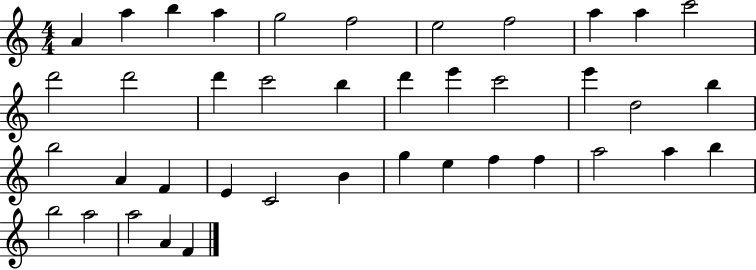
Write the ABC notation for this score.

X:1
T:
M:4/4
L:1/8
K:C
A2 a2 b2 a2 | g4 f4 | e4 f4 | a2 a2 c'4 |
d'4 d'4 | d'2 c'4 b2 | d'2 e'2 c'4 | e'2 d4 b2 |
b4 A2 F2 | E2 C4 B2 | g2 e2 f2 f2 | a4 a2 b2 |
b4 a4 | a4 A2 F2 |]